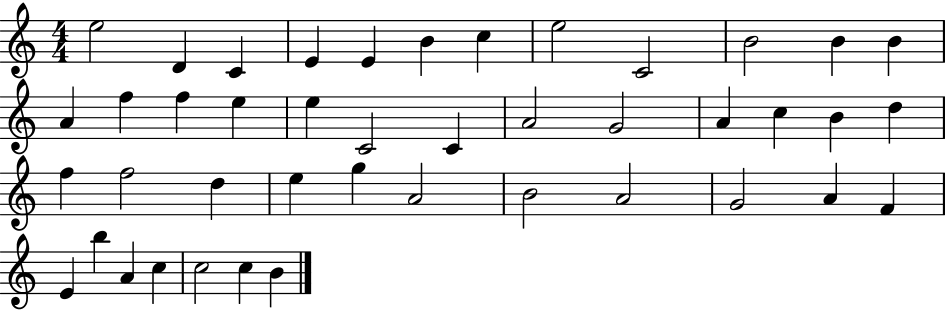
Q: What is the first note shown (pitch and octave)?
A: E5